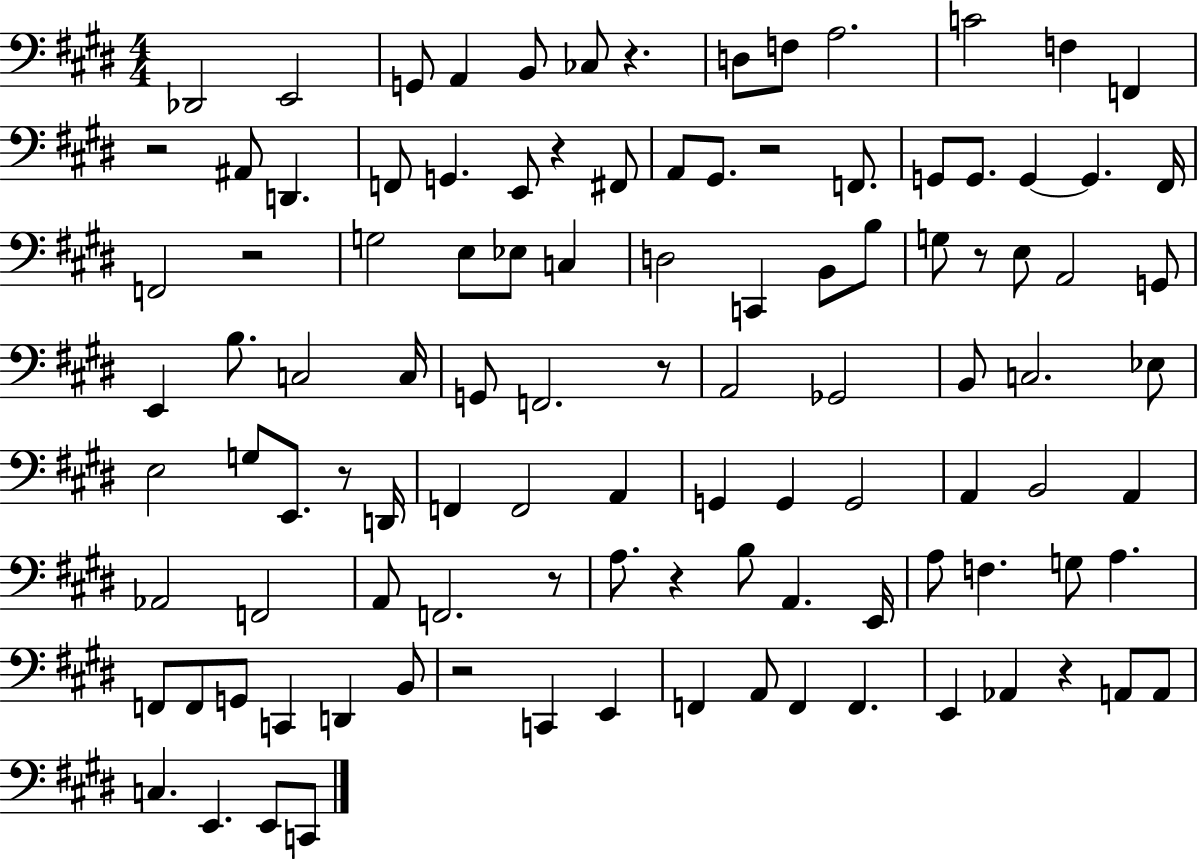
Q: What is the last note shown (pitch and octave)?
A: C2